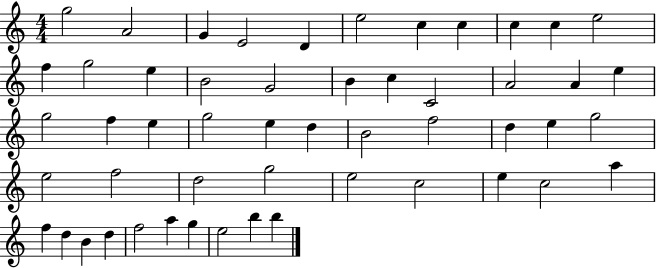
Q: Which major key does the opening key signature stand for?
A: C major